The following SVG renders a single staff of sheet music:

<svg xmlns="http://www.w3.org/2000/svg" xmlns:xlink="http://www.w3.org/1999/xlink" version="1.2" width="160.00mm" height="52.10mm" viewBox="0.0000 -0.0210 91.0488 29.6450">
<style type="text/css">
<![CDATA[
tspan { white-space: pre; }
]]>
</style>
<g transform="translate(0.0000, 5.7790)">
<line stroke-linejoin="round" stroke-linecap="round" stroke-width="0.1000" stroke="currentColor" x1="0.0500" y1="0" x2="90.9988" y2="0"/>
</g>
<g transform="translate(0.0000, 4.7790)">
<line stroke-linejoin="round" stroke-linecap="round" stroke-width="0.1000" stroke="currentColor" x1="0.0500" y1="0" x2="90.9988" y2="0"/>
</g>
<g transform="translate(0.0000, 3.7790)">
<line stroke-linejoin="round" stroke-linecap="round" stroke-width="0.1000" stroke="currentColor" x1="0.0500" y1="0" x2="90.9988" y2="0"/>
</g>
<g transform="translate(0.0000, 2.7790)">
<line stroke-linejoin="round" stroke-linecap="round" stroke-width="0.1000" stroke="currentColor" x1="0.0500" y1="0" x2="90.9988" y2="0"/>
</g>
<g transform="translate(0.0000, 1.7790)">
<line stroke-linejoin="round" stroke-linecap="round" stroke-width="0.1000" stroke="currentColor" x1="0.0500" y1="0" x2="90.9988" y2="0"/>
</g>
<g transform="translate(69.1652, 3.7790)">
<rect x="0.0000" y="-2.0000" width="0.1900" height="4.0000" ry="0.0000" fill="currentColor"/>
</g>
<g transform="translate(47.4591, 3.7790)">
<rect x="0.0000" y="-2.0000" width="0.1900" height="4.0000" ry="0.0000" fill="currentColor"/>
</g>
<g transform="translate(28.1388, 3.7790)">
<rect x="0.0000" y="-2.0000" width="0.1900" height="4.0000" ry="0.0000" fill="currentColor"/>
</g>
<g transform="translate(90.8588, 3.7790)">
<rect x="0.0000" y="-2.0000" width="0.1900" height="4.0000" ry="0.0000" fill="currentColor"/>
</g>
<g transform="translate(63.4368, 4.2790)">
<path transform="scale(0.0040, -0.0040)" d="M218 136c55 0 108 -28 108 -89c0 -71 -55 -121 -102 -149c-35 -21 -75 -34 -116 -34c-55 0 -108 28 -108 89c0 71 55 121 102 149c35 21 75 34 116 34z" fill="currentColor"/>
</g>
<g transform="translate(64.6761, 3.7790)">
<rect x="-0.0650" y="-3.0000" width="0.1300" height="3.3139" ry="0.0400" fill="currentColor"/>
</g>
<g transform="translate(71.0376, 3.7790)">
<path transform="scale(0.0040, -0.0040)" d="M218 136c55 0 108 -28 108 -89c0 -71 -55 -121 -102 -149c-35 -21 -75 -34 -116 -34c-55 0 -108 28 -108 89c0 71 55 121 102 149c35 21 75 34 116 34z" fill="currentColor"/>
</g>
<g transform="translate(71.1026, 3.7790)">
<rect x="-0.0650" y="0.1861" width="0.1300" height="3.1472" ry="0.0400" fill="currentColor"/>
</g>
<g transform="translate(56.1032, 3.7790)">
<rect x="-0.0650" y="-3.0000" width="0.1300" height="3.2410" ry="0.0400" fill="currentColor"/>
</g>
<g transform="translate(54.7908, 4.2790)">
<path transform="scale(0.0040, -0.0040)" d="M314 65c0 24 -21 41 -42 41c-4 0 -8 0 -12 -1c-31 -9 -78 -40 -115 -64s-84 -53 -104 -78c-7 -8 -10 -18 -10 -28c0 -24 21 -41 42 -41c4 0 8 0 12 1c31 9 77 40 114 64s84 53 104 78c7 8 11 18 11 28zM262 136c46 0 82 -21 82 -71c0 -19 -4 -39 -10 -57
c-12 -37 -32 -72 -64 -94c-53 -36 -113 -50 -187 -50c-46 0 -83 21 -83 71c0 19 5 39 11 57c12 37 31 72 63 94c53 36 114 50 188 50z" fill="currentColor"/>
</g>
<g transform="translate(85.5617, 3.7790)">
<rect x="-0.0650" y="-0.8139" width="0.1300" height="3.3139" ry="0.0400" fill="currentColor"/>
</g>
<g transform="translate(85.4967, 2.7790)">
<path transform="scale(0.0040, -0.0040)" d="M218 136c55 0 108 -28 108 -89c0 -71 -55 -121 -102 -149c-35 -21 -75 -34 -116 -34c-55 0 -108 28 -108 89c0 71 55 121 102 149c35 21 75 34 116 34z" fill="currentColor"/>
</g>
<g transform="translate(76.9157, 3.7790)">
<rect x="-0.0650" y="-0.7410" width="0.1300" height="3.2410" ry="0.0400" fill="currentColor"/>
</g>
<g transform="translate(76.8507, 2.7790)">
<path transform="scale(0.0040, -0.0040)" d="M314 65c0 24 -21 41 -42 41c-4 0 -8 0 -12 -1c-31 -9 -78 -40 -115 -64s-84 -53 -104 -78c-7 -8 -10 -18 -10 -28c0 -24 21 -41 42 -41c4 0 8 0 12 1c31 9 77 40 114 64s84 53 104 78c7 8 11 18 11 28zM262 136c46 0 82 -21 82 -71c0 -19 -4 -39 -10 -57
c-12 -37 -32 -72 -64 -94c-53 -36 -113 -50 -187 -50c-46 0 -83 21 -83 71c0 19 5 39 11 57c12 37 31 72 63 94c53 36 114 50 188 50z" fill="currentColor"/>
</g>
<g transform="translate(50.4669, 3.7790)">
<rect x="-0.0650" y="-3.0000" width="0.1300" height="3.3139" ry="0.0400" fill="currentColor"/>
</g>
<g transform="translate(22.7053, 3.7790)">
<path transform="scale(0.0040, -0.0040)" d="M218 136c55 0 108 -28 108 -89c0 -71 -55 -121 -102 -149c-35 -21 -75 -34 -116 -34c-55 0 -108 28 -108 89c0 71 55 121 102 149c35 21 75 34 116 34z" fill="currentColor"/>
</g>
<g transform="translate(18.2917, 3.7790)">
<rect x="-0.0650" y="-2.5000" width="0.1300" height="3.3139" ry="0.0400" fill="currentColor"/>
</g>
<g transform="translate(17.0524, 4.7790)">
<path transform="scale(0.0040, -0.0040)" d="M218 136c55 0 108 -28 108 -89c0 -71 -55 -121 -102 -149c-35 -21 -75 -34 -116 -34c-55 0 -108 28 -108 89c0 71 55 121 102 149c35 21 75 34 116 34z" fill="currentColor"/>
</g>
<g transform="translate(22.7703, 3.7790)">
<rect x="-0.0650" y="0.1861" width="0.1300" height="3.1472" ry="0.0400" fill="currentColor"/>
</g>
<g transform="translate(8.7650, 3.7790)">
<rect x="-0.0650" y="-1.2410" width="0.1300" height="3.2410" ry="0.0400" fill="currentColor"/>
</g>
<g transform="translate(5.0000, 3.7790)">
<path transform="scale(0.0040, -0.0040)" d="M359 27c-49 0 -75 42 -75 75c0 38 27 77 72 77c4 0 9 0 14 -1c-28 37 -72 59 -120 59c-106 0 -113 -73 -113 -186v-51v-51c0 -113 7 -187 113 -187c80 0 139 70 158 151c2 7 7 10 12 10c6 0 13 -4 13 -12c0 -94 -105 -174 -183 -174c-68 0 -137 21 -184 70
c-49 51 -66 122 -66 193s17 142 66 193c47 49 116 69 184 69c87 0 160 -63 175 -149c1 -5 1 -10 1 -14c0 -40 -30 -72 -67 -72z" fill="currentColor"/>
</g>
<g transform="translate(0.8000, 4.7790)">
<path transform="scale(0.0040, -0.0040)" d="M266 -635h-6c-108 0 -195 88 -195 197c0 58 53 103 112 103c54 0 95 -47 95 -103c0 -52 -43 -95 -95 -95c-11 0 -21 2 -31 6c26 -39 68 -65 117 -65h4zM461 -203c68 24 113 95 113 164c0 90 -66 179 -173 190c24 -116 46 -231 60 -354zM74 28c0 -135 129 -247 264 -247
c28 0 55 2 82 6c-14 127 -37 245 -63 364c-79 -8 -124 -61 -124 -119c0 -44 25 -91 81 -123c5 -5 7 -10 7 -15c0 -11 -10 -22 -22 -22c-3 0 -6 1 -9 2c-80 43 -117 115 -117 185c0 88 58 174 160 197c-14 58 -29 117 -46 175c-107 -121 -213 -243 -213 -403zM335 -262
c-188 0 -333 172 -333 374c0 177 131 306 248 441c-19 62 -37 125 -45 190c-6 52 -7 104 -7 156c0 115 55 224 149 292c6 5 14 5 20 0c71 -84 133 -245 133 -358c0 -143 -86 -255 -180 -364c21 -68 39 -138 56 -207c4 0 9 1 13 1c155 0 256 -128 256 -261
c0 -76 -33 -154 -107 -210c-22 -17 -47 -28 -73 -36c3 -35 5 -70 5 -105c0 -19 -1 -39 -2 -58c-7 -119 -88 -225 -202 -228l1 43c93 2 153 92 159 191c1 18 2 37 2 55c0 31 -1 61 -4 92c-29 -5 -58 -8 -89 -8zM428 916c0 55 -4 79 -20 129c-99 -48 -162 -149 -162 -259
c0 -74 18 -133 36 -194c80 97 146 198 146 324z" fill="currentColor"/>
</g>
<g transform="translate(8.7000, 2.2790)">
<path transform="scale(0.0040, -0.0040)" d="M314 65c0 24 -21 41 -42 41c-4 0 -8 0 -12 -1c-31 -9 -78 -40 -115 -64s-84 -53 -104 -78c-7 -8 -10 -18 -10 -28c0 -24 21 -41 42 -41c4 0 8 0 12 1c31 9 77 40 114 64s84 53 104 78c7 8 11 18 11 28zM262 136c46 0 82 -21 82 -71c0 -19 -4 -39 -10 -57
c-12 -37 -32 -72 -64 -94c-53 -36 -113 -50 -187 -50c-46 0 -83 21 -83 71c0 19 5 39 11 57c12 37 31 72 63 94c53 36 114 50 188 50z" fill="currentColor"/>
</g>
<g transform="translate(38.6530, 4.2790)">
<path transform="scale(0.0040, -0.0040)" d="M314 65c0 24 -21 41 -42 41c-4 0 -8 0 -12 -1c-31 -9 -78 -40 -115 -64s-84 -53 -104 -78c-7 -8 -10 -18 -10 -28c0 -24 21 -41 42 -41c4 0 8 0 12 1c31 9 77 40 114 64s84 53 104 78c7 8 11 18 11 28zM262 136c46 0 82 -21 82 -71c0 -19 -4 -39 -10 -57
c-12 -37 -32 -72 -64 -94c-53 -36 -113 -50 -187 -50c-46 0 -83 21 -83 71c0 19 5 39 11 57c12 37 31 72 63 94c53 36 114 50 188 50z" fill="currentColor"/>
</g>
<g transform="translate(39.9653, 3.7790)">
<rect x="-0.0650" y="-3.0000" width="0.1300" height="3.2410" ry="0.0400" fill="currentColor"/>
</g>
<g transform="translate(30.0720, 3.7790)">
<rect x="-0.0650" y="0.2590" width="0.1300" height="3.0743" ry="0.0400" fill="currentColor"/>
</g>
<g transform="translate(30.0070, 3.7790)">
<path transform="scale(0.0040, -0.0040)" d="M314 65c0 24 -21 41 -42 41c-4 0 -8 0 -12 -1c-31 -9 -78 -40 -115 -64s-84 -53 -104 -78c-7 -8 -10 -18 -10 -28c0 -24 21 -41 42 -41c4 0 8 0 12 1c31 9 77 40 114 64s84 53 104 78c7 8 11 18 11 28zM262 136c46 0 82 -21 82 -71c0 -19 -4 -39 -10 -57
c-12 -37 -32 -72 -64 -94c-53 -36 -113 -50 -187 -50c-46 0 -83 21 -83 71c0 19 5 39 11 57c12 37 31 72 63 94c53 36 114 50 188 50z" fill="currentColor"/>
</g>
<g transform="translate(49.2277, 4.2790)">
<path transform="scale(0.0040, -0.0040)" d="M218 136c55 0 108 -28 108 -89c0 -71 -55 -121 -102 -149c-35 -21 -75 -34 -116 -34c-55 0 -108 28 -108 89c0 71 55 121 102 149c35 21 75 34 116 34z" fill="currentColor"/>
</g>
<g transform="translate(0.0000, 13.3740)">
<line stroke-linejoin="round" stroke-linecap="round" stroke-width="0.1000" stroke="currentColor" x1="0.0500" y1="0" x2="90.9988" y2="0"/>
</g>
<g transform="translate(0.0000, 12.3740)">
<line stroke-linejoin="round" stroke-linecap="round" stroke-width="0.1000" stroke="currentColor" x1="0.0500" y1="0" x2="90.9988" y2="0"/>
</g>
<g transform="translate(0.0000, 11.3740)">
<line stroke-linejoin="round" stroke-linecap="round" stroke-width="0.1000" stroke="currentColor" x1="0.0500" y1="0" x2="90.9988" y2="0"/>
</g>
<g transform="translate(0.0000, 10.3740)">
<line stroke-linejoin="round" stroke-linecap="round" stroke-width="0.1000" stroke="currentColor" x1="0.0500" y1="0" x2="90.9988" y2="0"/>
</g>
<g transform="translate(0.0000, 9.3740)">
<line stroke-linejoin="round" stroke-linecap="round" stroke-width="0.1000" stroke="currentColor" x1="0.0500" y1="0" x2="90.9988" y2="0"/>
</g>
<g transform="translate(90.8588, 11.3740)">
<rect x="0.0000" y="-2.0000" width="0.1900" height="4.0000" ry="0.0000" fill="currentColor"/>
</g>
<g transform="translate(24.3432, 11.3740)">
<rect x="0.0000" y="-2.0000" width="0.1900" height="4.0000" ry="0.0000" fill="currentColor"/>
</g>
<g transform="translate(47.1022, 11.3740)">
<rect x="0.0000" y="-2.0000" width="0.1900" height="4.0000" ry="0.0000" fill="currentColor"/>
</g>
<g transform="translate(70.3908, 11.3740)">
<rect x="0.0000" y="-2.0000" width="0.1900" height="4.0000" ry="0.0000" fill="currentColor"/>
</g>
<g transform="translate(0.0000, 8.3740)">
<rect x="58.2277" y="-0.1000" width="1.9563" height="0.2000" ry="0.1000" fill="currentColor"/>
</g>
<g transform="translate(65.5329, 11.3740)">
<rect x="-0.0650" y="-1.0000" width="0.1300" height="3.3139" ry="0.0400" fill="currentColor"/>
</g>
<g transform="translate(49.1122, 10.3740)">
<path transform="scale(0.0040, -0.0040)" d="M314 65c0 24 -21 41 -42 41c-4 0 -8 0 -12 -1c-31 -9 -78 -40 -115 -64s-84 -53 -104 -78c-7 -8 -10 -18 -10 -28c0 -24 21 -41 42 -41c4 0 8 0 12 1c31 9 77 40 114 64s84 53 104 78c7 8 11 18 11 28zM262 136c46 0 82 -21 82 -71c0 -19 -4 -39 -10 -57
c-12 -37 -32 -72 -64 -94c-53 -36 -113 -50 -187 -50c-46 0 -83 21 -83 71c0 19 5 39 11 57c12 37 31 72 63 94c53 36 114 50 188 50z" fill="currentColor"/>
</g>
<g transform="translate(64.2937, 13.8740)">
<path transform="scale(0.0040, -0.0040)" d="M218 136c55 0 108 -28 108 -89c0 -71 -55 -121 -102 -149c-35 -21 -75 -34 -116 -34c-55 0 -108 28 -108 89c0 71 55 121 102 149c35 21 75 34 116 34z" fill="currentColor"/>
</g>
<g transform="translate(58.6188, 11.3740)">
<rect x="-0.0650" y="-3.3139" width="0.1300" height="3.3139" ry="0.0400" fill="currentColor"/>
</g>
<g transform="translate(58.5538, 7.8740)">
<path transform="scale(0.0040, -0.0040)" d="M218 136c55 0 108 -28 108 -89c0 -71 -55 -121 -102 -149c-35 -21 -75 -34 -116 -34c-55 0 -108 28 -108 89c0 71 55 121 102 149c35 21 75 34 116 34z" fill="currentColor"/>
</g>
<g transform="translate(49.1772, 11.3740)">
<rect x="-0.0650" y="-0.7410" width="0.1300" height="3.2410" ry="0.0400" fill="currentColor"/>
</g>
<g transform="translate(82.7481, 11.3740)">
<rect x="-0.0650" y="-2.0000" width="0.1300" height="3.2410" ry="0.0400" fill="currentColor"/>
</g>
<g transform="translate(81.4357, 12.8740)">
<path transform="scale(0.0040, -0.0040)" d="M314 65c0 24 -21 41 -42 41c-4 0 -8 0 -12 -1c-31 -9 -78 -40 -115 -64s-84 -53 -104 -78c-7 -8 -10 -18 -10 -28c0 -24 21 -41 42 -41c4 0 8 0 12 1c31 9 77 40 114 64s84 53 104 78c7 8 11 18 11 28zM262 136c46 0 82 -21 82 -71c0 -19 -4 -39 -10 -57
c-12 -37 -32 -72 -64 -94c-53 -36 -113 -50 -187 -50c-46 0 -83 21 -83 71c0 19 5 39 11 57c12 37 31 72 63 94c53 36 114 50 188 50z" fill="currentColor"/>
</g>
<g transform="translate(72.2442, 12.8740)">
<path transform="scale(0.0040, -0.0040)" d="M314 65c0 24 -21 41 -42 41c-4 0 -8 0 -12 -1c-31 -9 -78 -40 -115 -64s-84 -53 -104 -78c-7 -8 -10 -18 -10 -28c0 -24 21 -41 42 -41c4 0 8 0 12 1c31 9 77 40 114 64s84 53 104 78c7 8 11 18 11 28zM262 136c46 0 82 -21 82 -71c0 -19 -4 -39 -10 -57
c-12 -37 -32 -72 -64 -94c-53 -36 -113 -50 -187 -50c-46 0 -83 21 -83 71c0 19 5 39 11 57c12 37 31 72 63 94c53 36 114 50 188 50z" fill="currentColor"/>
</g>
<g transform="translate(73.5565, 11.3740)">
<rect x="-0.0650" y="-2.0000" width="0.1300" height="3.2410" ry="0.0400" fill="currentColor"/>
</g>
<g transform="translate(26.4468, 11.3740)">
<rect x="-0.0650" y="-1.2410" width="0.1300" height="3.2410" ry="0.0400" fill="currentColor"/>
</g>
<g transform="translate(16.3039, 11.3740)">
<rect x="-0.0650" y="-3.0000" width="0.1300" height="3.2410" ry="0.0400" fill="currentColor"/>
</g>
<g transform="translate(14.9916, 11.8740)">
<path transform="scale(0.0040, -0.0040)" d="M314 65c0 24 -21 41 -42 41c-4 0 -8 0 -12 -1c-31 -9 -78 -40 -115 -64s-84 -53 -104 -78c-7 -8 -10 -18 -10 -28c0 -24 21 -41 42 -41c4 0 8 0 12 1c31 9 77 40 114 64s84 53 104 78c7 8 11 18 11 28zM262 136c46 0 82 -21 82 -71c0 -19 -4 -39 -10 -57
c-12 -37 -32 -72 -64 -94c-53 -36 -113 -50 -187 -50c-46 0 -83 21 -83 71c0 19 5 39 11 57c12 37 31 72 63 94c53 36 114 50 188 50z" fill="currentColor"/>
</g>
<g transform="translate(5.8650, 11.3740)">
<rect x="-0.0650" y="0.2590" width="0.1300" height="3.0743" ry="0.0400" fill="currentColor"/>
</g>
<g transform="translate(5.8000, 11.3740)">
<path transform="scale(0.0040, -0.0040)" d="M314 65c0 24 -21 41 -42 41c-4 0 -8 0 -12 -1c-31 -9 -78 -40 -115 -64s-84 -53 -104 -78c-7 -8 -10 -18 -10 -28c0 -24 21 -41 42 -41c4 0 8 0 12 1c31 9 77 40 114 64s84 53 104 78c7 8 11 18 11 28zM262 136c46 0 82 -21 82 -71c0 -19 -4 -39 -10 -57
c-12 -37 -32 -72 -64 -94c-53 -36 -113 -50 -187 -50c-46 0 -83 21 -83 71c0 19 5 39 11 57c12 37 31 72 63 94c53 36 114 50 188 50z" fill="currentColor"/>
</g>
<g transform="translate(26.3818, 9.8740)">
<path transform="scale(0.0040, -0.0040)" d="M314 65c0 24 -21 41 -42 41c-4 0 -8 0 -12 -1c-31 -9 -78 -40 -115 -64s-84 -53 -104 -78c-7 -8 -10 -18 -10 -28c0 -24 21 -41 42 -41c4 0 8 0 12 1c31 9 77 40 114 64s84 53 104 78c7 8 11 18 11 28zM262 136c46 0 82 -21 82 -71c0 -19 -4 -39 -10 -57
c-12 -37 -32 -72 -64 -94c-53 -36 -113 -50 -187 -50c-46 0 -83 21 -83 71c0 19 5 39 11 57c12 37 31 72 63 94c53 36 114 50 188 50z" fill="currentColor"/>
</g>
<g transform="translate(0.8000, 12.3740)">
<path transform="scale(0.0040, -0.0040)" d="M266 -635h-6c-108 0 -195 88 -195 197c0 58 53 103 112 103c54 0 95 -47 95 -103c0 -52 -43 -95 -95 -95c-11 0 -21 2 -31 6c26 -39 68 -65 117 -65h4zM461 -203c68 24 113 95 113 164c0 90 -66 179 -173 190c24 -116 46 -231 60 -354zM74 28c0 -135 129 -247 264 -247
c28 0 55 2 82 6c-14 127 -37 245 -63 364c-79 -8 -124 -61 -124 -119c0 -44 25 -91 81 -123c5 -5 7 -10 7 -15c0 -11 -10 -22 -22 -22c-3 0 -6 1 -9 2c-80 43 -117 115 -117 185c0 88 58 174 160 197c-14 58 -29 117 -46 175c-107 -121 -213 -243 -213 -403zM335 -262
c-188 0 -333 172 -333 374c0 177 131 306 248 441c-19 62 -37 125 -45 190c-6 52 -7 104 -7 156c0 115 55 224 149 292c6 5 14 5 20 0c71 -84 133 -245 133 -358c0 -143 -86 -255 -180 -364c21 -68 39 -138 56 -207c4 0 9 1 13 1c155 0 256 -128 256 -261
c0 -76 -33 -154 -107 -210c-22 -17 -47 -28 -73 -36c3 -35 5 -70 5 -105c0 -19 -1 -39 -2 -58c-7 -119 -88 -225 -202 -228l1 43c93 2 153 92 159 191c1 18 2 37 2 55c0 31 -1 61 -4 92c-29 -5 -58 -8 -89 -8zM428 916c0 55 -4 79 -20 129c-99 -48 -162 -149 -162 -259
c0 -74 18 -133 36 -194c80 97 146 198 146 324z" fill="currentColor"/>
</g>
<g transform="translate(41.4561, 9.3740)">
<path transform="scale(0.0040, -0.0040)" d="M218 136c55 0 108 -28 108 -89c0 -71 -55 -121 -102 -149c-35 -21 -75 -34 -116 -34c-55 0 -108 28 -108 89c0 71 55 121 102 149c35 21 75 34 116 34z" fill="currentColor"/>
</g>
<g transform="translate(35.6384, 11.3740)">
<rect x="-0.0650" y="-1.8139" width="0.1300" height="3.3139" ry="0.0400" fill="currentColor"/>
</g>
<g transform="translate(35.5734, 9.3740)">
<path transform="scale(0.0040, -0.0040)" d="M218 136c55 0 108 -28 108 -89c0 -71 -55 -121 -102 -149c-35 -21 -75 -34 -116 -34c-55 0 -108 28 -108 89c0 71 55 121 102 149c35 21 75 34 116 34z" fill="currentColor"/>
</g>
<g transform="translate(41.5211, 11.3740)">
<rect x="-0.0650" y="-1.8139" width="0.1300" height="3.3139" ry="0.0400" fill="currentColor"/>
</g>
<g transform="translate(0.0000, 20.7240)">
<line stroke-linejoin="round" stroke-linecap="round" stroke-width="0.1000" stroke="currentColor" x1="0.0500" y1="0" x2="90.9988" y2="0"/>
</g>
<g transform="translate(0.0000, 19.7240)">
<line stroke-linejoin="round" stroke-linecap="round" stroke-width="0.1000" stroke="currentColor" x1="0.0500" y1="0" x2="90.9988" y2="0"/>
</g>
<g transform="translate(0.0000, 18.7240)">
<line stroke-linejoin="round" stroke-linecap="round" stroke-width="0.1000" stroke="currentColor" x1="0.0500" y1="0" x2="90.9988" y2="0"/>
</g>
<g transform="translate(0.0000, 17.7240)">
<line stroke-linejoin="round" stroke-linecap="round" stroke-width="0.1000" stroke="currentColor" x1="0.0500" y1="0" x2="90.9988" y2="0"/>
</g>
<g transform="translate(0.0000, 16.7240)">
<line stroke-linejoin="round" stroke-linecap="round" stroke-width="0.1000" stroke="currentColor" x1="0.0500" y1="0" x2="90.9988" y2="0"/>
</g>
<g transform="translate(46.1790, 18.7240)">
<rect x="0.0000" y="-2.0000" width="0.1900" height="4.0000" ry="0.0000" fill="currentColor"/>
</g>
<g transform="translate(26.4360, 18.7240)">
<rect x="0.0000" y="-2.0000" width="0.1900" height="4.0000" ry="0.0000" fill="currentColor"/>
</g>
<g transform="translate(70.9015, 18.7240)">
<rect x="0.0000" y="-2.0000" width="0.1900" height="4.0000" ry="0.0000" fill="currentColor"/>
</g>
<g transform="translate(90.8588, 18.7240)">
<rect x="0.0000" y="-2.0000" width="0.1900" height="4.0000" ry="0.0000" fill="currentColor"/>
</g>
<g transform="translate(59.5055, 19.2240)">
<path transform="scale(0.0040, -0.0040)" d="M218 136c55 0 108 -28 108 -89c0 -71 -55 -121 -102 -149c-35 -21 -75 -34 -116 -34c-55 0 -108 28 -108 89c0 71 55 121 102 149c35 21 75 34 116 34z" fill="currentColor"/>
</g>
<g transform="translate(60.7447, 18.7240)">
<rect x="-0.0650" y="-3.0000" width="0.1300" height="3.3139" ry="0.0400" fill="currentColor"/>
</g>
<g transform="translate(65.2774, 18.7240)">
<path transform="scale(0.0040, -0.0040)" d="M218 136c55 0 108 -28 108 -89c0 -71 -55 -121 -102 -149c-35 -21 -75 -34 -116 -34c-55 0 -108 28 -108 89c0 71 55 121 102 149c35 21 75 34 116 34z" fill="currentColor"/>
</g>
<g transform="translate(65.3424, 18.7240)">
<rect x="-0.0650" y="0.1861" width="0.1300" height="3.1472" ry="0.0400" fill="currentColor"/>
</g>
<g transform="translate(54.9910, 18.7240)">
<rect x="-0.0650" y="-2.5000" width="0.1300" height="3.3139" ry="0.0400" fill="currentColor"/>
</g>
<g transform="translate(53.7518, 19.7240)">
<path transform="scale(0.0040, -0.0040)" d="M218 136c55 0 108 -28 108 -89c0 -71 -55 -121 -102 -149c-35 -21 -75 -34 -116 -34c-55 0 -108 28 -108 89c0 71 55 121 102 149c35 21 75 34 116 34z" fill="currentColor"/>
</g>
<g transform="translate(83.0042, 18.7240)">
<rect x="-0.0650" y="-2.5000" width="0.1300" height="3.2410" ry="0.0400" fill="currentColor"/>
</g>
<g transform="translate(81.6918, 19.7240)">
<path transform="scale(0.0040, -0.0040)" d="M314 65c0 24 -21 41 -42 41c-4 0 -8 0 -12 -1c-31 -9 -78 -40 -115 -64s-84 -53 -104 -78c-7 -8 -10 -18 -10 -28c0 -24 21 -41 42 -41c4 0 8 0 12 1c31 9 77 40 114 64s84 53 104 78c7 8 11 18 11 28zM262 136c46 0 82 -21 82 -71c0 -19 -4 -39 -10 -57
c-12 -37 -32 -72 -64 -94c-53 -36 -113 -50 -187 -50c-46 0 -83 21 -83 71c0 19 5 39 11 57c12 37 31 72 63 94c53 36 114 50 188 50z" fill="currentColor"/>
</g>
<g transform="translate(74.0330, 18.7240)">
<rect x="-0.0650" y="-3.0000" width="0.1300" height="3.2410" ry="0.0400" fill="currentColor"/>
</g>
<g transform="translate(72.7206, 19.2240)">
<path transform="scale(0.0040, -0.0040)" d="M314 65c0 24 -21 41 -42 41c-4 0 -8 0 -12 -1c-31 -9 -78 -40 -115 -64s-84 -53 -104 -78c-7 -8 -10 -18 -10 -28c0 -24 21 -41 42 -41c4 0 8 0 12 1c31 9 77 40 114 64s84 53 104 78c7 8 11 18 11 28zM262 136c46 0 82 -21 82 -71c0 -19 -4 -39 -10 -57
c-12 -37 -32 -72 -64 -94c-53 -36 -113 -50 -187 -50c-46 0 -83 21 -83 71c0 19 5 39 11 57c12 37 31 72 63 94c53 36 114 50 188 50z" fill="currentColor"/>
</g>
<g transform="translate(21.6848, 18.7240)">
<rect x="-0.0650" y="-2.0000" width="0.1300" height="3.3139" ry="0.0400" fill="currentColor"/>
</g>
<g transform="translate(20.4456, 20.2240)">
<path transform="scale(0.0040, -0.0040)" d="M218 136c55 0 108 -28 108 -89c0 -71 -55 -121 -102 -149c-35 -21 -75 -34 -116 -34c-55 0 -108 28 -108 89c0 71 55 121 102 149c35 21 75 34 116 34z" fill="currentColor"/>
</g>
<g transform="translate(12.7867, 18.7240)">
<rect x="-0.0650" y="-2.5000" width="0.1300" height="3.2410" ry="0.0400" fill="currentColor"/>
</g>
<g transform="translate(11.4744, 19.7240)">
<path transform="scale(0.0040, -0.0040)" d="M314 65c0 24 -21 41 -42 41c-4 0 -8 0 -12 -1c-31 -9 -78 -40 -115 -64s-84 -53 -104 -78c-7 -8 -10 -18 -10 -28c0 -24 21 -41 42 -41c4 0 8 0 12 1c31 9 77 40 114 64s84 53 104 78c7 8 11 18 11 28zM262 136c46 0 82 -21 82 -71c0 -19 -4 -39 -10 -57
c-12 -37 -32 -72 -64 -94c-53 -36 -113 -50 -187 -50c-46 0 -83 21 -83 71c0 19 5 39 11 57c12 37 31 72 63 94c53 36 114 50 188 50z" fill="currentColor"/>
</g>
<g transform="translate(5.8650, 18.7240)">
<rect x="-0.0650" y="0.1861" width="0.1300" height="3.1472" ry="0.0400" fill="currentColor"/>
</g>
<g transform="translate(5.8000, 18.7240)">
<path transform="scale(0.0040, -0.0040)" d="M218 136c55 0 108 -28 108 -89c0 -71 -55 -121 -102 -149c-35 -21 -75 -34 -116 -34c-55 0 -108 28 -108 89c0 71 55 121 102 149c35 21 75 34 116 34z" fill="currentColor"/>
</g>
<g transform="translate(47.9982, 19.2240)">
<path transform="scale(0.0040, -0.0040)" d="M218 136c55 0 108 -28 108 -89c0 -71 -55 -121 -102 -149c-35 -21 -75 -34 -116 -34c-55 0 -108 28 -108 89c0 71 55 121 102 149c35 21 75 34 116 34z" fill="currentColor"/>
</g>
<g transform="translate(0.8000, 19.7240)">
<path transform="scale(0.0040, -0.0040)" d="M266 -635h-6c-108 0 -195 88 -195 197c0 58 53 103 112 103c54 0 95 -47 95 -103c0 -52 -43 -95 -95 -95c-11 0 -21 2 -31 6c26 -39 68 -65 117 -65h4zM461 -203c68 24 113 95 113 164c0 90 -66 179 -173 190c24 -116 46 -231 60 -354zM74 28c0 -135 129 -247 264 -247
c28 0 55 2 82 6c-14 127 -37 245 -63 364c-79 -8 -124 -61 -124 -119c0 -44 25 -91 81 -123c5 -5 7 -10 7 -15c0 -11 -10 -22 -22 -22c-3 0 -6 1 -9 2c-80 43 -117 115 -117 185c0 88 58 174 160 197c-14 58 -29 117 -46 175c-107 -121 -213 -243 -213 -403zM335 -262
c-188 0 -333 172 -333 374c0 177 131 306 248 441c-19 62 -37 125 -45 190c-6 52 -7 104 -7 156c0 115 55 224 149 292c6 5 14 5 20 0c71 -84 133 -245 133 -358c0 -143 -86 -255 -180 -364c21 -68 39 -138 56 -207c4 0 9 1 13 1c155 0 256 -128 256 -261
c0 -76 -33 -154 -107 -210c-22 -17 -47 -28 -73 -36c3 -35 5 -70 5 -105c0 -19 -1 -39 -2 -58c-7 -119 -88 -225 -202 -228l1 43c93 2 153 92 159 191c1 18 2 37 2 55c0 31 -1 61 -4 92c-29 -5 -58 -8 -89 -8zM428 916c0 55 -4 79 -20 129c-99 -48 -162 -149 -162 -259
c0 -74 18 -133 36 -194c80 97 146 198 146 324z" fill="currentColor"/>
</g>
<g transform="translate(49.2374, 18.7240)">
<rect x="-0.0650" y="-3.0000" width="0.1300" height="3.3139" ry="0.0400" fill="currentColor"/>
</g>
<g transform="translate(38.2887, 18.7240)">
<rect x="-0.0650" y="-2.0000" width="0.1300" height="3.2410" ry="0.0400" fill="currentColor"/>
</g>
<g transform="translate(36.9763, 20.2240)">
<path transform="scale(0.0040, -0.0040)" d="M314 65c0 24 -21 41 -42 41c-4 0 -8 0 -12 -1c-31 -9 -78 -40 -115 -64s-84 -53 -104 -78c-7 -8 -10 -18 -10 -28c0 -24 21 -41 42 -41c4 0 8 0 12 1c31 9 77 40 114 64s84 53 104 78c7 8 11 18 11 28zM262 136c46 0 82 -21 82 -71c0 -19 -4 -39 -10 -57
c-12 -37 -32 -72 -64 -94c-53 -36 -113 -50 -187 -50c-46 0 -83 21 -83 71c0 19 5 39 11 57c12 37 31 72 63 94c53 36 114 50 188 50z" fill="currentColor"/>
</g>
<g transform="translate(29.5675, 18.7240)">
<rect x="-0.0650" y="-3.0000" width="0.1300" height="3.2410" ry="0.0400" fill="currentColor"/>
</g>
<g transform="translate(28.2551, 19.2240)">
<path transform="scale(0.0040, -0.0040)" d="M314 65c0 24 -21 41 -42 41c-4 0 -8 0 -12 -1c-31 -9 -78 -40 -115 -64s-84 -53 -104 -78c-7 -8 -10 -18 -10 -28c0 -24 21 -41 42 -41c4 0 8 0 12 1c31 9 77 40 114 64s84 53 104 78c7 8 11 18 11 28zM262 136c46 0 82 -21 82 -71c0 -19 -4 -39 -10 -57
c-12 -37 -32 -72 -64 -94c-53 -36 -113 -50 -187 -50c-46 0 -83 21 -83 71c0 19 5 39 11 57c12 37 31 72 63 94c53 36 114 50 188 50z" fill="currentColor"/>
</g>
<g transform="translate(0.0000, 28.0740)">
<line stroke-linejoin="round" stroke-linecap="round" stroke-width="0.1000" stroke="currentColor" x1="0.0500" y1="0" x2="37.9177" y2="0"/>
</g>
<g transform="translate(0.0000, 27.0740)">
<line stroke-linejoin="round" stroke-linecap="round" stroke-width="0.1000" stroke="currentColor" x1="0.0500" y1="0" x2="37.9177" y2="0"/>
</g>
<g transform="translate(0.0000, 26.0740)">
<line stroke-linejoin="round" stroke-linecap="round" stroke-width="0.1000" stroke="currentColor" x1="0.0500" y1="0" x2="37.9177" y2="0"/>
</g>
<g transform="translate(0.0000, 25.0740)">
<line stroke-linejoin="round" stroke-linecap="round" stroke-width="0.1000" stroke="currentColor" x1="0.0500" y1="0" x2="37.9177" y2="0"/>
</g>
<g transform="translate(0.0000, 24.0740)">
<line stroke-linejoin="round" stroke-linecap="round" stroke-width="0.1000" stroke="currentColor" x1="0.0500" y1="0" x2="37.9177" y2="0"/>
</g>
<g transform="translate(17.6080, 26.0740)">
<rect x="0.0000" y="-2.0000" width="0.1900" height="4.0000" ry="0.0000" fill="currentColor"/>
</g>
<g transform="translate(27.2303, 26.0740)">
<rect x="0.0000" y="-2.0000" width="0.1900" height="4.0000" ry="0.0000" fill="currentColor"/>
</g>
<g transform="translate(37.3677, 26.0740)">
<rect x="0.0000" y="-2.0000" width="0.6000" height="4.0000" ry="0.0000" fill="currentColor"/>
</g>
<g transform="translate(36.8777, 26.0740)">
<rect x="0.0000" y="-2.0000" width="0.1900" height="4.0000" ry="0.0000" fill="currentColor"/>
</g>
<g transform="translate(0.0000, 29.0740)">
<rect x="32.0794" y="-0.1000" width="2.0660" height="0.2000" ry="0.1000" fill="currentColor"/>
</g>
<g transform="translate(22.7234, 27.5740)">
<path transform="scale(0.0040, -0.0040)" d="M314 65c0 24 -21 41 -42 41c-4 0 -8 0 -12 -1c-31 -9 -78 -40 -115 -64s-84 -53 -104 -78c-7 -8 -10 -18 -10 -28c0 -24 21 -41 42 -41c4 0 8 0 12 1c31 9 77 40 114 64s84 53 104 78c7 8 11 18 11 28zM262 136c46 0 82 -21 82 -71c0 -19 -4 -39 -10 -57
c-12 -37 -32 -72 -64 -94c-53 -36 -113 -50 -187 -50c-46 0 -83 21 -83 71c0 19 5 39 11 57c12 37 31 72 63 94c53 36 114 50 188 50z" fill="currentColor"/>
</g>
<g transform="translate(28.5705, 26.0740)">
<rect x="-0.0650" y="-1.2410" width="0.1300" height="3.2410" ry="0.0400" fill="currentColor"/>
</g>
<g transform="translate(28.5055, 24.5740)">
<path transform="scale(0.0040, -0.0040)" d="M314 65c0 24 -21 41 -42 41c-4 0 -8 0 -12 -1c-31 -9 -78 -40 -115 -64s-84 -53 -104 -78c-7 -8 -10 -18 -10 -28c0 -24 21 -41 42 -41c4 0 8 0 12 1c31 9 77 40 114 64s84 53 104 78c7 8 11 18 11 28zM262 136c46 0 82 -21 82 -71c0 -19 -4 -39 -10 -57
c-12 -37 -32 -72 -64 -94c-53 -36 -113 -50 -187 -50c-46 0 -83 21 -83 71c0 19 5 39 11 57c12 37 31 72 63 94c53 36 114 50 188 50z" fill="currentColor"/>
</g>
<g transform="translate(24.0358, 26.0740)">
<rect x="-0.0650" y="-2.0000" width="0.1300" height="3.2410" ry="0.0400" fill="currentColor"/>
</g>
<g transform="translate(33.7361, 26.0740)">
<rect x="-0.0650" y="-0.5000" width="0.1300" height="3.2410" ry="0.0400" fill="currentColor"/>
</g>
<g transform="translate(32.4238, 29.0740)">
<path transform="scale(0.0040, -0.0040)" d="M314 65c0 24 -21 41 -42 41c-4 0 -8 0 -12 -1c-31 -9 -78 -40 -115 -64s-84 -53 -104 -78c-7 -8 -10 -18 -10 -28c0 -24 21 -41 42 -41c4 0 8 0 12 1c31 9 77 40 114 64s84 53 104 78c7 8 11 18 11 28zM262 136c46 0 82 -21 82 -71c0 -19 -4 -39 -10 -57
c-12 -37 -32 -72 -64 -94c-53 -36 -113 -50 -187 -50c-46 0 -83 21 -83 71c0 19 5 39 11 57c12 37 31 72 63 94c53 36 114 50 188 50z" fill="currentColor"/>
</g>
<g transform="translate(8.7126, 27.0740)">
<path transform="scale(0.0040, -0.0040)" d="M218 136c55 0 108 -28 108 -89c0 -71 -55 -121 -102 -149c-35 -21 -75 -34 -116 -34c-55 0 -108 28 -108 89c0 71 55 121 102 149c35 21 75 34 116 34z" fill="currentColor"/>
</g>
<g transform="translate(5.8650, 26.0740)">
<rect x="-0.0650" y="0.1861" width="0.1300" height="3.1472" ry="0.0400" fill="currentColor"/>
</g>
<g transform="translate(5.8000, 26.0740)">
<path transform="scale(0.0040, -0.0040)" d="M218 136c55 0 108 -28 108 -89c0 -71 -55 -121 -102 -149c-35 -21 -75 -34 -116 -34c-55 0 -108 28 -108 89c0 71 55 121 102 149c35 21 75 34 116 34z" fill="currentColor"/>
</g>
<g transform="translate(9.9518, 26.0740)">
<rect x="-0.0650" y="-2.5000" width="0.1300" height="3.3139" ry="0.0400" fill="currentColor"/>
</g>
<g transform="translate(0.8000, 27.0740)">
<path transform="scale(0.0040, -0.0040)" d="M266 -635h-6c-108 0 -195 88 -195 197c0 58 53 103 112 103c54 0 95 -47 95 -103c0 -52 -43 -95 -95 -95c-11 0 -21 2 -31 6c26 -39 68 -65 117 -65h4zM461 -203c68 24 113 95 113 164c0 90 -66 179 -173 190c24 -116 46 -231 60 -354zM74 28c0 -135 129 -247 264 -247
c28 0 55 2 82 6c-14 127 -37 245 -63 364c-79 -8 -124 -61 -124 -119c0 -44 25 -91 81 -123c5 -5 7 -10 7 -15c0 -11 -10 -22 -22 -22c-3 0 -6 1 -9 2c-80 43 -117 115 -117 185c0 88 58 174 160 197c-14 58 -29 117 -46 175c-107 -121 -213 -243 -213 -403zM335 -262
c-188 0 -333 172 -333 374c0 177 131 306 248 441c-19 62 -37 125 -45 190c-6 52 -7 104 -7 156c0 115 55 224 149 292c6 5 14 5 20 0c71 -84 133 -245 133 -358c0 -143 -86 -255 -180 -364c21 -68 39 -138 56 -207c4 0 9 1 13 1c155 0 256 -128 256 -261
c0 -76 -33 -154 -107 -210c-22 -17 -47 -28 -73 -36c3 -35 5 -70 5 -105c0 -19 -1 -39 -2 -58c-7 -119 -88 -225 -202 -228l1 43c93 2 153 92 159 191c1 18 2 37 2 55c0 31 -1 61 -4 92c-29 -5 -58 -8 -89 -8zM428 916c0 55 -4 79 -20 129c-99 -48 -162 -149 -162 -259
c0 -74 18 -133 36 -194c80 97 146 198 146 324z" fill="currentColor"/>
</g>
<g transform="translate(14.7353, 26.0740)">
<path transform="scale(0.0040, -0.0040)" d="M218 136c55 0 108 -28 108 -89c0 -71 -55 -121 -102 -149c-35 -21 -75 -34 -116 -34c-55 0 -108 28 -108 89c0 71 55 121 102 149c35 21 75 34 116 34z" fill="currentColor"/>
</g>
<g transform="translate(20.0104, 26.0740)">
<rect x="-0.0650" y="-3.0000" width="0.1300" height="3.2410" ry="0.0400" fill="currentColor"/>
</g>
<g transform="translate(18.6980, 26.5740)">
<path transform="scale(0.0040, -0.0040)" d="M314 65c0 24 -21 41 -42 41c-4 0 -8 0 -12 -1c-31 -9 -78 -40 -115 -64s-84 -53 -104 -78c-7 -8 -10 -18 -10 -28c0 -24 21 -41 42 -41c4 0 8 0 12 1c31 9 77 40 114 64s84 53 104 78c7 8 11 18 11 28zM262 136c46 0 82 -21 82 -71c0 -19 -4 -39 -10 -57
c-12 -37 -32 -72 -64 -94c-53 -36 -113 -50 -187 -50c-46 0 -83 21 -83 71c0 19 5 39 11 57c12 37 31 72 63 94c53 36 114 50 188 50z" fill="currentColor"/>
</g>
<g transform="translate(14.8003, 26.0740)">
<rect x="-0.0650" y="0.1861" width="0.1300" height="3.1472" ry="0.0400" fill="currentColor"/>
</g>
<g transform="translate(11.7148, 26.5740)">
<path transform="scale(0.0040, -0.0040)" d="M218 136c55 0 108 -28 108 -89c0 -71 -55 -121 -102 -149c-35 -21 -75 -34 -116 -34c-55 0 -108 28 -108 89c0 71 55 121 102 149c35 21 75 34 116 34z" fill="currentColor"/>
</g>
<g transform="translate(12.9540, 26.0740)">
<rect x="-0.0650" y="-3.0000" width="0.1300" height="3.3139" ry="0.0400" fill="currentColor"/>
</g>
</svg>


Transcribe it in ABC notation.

X:1
T:
M:C
L:1/8
K:C
e4 G2 B2 | B4 A4 | A2 A4 A2 | B2 d4 d2 |
B4 A4 | e4 f2 f2 | d4 b2 D2 | F4 F4 |
B2 G4 F2 | A4 F4 | A2 G2 A2 B2 | A4 G4 |
B2 G2 A2 B2 | A4 F4 | e4 C4 |]